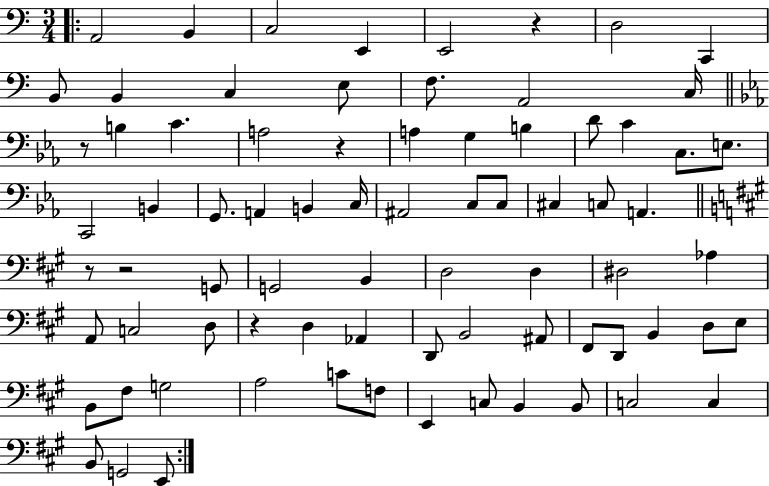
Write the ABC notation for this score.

X:1
T:
M:3/4
L:1/8
K:C clef=bass
|: A,,4 B,,2 | C,4 E,,2 | E,,4 z2 | D,4 C,,2 |
B,, B,,2 C,2 E, | F,3/2 A,,4 C,/2 ||
K:Eb clef=bass
z =B,2 C3 | =A,4 z2 | =A,2 G,2 =B,2 | D C2 C,3/2 =E,3/2 |
C,,4 =B,,2 | G,,3/2 =A,,2 =B,,2 C,/2 | ^A,,4 C, C, | ^C,2 =C, =A,,3 ||
K:A clef=bass
z z4 =G,, | =G,,4 B,,2 | D,4 D,2 | ^D,4 _A,2 |
A,, =C,4 D, | z2 D,2 _A,,2 | D,, B,,4 ^A,, | F,, D,, B,,2 D, E, |
B,, F, =G,4 | A,4 =C =F, | E,,2 =C, B,,2 B,, | =C,4 =C,2 |
B,, =G,,4 E,, :|